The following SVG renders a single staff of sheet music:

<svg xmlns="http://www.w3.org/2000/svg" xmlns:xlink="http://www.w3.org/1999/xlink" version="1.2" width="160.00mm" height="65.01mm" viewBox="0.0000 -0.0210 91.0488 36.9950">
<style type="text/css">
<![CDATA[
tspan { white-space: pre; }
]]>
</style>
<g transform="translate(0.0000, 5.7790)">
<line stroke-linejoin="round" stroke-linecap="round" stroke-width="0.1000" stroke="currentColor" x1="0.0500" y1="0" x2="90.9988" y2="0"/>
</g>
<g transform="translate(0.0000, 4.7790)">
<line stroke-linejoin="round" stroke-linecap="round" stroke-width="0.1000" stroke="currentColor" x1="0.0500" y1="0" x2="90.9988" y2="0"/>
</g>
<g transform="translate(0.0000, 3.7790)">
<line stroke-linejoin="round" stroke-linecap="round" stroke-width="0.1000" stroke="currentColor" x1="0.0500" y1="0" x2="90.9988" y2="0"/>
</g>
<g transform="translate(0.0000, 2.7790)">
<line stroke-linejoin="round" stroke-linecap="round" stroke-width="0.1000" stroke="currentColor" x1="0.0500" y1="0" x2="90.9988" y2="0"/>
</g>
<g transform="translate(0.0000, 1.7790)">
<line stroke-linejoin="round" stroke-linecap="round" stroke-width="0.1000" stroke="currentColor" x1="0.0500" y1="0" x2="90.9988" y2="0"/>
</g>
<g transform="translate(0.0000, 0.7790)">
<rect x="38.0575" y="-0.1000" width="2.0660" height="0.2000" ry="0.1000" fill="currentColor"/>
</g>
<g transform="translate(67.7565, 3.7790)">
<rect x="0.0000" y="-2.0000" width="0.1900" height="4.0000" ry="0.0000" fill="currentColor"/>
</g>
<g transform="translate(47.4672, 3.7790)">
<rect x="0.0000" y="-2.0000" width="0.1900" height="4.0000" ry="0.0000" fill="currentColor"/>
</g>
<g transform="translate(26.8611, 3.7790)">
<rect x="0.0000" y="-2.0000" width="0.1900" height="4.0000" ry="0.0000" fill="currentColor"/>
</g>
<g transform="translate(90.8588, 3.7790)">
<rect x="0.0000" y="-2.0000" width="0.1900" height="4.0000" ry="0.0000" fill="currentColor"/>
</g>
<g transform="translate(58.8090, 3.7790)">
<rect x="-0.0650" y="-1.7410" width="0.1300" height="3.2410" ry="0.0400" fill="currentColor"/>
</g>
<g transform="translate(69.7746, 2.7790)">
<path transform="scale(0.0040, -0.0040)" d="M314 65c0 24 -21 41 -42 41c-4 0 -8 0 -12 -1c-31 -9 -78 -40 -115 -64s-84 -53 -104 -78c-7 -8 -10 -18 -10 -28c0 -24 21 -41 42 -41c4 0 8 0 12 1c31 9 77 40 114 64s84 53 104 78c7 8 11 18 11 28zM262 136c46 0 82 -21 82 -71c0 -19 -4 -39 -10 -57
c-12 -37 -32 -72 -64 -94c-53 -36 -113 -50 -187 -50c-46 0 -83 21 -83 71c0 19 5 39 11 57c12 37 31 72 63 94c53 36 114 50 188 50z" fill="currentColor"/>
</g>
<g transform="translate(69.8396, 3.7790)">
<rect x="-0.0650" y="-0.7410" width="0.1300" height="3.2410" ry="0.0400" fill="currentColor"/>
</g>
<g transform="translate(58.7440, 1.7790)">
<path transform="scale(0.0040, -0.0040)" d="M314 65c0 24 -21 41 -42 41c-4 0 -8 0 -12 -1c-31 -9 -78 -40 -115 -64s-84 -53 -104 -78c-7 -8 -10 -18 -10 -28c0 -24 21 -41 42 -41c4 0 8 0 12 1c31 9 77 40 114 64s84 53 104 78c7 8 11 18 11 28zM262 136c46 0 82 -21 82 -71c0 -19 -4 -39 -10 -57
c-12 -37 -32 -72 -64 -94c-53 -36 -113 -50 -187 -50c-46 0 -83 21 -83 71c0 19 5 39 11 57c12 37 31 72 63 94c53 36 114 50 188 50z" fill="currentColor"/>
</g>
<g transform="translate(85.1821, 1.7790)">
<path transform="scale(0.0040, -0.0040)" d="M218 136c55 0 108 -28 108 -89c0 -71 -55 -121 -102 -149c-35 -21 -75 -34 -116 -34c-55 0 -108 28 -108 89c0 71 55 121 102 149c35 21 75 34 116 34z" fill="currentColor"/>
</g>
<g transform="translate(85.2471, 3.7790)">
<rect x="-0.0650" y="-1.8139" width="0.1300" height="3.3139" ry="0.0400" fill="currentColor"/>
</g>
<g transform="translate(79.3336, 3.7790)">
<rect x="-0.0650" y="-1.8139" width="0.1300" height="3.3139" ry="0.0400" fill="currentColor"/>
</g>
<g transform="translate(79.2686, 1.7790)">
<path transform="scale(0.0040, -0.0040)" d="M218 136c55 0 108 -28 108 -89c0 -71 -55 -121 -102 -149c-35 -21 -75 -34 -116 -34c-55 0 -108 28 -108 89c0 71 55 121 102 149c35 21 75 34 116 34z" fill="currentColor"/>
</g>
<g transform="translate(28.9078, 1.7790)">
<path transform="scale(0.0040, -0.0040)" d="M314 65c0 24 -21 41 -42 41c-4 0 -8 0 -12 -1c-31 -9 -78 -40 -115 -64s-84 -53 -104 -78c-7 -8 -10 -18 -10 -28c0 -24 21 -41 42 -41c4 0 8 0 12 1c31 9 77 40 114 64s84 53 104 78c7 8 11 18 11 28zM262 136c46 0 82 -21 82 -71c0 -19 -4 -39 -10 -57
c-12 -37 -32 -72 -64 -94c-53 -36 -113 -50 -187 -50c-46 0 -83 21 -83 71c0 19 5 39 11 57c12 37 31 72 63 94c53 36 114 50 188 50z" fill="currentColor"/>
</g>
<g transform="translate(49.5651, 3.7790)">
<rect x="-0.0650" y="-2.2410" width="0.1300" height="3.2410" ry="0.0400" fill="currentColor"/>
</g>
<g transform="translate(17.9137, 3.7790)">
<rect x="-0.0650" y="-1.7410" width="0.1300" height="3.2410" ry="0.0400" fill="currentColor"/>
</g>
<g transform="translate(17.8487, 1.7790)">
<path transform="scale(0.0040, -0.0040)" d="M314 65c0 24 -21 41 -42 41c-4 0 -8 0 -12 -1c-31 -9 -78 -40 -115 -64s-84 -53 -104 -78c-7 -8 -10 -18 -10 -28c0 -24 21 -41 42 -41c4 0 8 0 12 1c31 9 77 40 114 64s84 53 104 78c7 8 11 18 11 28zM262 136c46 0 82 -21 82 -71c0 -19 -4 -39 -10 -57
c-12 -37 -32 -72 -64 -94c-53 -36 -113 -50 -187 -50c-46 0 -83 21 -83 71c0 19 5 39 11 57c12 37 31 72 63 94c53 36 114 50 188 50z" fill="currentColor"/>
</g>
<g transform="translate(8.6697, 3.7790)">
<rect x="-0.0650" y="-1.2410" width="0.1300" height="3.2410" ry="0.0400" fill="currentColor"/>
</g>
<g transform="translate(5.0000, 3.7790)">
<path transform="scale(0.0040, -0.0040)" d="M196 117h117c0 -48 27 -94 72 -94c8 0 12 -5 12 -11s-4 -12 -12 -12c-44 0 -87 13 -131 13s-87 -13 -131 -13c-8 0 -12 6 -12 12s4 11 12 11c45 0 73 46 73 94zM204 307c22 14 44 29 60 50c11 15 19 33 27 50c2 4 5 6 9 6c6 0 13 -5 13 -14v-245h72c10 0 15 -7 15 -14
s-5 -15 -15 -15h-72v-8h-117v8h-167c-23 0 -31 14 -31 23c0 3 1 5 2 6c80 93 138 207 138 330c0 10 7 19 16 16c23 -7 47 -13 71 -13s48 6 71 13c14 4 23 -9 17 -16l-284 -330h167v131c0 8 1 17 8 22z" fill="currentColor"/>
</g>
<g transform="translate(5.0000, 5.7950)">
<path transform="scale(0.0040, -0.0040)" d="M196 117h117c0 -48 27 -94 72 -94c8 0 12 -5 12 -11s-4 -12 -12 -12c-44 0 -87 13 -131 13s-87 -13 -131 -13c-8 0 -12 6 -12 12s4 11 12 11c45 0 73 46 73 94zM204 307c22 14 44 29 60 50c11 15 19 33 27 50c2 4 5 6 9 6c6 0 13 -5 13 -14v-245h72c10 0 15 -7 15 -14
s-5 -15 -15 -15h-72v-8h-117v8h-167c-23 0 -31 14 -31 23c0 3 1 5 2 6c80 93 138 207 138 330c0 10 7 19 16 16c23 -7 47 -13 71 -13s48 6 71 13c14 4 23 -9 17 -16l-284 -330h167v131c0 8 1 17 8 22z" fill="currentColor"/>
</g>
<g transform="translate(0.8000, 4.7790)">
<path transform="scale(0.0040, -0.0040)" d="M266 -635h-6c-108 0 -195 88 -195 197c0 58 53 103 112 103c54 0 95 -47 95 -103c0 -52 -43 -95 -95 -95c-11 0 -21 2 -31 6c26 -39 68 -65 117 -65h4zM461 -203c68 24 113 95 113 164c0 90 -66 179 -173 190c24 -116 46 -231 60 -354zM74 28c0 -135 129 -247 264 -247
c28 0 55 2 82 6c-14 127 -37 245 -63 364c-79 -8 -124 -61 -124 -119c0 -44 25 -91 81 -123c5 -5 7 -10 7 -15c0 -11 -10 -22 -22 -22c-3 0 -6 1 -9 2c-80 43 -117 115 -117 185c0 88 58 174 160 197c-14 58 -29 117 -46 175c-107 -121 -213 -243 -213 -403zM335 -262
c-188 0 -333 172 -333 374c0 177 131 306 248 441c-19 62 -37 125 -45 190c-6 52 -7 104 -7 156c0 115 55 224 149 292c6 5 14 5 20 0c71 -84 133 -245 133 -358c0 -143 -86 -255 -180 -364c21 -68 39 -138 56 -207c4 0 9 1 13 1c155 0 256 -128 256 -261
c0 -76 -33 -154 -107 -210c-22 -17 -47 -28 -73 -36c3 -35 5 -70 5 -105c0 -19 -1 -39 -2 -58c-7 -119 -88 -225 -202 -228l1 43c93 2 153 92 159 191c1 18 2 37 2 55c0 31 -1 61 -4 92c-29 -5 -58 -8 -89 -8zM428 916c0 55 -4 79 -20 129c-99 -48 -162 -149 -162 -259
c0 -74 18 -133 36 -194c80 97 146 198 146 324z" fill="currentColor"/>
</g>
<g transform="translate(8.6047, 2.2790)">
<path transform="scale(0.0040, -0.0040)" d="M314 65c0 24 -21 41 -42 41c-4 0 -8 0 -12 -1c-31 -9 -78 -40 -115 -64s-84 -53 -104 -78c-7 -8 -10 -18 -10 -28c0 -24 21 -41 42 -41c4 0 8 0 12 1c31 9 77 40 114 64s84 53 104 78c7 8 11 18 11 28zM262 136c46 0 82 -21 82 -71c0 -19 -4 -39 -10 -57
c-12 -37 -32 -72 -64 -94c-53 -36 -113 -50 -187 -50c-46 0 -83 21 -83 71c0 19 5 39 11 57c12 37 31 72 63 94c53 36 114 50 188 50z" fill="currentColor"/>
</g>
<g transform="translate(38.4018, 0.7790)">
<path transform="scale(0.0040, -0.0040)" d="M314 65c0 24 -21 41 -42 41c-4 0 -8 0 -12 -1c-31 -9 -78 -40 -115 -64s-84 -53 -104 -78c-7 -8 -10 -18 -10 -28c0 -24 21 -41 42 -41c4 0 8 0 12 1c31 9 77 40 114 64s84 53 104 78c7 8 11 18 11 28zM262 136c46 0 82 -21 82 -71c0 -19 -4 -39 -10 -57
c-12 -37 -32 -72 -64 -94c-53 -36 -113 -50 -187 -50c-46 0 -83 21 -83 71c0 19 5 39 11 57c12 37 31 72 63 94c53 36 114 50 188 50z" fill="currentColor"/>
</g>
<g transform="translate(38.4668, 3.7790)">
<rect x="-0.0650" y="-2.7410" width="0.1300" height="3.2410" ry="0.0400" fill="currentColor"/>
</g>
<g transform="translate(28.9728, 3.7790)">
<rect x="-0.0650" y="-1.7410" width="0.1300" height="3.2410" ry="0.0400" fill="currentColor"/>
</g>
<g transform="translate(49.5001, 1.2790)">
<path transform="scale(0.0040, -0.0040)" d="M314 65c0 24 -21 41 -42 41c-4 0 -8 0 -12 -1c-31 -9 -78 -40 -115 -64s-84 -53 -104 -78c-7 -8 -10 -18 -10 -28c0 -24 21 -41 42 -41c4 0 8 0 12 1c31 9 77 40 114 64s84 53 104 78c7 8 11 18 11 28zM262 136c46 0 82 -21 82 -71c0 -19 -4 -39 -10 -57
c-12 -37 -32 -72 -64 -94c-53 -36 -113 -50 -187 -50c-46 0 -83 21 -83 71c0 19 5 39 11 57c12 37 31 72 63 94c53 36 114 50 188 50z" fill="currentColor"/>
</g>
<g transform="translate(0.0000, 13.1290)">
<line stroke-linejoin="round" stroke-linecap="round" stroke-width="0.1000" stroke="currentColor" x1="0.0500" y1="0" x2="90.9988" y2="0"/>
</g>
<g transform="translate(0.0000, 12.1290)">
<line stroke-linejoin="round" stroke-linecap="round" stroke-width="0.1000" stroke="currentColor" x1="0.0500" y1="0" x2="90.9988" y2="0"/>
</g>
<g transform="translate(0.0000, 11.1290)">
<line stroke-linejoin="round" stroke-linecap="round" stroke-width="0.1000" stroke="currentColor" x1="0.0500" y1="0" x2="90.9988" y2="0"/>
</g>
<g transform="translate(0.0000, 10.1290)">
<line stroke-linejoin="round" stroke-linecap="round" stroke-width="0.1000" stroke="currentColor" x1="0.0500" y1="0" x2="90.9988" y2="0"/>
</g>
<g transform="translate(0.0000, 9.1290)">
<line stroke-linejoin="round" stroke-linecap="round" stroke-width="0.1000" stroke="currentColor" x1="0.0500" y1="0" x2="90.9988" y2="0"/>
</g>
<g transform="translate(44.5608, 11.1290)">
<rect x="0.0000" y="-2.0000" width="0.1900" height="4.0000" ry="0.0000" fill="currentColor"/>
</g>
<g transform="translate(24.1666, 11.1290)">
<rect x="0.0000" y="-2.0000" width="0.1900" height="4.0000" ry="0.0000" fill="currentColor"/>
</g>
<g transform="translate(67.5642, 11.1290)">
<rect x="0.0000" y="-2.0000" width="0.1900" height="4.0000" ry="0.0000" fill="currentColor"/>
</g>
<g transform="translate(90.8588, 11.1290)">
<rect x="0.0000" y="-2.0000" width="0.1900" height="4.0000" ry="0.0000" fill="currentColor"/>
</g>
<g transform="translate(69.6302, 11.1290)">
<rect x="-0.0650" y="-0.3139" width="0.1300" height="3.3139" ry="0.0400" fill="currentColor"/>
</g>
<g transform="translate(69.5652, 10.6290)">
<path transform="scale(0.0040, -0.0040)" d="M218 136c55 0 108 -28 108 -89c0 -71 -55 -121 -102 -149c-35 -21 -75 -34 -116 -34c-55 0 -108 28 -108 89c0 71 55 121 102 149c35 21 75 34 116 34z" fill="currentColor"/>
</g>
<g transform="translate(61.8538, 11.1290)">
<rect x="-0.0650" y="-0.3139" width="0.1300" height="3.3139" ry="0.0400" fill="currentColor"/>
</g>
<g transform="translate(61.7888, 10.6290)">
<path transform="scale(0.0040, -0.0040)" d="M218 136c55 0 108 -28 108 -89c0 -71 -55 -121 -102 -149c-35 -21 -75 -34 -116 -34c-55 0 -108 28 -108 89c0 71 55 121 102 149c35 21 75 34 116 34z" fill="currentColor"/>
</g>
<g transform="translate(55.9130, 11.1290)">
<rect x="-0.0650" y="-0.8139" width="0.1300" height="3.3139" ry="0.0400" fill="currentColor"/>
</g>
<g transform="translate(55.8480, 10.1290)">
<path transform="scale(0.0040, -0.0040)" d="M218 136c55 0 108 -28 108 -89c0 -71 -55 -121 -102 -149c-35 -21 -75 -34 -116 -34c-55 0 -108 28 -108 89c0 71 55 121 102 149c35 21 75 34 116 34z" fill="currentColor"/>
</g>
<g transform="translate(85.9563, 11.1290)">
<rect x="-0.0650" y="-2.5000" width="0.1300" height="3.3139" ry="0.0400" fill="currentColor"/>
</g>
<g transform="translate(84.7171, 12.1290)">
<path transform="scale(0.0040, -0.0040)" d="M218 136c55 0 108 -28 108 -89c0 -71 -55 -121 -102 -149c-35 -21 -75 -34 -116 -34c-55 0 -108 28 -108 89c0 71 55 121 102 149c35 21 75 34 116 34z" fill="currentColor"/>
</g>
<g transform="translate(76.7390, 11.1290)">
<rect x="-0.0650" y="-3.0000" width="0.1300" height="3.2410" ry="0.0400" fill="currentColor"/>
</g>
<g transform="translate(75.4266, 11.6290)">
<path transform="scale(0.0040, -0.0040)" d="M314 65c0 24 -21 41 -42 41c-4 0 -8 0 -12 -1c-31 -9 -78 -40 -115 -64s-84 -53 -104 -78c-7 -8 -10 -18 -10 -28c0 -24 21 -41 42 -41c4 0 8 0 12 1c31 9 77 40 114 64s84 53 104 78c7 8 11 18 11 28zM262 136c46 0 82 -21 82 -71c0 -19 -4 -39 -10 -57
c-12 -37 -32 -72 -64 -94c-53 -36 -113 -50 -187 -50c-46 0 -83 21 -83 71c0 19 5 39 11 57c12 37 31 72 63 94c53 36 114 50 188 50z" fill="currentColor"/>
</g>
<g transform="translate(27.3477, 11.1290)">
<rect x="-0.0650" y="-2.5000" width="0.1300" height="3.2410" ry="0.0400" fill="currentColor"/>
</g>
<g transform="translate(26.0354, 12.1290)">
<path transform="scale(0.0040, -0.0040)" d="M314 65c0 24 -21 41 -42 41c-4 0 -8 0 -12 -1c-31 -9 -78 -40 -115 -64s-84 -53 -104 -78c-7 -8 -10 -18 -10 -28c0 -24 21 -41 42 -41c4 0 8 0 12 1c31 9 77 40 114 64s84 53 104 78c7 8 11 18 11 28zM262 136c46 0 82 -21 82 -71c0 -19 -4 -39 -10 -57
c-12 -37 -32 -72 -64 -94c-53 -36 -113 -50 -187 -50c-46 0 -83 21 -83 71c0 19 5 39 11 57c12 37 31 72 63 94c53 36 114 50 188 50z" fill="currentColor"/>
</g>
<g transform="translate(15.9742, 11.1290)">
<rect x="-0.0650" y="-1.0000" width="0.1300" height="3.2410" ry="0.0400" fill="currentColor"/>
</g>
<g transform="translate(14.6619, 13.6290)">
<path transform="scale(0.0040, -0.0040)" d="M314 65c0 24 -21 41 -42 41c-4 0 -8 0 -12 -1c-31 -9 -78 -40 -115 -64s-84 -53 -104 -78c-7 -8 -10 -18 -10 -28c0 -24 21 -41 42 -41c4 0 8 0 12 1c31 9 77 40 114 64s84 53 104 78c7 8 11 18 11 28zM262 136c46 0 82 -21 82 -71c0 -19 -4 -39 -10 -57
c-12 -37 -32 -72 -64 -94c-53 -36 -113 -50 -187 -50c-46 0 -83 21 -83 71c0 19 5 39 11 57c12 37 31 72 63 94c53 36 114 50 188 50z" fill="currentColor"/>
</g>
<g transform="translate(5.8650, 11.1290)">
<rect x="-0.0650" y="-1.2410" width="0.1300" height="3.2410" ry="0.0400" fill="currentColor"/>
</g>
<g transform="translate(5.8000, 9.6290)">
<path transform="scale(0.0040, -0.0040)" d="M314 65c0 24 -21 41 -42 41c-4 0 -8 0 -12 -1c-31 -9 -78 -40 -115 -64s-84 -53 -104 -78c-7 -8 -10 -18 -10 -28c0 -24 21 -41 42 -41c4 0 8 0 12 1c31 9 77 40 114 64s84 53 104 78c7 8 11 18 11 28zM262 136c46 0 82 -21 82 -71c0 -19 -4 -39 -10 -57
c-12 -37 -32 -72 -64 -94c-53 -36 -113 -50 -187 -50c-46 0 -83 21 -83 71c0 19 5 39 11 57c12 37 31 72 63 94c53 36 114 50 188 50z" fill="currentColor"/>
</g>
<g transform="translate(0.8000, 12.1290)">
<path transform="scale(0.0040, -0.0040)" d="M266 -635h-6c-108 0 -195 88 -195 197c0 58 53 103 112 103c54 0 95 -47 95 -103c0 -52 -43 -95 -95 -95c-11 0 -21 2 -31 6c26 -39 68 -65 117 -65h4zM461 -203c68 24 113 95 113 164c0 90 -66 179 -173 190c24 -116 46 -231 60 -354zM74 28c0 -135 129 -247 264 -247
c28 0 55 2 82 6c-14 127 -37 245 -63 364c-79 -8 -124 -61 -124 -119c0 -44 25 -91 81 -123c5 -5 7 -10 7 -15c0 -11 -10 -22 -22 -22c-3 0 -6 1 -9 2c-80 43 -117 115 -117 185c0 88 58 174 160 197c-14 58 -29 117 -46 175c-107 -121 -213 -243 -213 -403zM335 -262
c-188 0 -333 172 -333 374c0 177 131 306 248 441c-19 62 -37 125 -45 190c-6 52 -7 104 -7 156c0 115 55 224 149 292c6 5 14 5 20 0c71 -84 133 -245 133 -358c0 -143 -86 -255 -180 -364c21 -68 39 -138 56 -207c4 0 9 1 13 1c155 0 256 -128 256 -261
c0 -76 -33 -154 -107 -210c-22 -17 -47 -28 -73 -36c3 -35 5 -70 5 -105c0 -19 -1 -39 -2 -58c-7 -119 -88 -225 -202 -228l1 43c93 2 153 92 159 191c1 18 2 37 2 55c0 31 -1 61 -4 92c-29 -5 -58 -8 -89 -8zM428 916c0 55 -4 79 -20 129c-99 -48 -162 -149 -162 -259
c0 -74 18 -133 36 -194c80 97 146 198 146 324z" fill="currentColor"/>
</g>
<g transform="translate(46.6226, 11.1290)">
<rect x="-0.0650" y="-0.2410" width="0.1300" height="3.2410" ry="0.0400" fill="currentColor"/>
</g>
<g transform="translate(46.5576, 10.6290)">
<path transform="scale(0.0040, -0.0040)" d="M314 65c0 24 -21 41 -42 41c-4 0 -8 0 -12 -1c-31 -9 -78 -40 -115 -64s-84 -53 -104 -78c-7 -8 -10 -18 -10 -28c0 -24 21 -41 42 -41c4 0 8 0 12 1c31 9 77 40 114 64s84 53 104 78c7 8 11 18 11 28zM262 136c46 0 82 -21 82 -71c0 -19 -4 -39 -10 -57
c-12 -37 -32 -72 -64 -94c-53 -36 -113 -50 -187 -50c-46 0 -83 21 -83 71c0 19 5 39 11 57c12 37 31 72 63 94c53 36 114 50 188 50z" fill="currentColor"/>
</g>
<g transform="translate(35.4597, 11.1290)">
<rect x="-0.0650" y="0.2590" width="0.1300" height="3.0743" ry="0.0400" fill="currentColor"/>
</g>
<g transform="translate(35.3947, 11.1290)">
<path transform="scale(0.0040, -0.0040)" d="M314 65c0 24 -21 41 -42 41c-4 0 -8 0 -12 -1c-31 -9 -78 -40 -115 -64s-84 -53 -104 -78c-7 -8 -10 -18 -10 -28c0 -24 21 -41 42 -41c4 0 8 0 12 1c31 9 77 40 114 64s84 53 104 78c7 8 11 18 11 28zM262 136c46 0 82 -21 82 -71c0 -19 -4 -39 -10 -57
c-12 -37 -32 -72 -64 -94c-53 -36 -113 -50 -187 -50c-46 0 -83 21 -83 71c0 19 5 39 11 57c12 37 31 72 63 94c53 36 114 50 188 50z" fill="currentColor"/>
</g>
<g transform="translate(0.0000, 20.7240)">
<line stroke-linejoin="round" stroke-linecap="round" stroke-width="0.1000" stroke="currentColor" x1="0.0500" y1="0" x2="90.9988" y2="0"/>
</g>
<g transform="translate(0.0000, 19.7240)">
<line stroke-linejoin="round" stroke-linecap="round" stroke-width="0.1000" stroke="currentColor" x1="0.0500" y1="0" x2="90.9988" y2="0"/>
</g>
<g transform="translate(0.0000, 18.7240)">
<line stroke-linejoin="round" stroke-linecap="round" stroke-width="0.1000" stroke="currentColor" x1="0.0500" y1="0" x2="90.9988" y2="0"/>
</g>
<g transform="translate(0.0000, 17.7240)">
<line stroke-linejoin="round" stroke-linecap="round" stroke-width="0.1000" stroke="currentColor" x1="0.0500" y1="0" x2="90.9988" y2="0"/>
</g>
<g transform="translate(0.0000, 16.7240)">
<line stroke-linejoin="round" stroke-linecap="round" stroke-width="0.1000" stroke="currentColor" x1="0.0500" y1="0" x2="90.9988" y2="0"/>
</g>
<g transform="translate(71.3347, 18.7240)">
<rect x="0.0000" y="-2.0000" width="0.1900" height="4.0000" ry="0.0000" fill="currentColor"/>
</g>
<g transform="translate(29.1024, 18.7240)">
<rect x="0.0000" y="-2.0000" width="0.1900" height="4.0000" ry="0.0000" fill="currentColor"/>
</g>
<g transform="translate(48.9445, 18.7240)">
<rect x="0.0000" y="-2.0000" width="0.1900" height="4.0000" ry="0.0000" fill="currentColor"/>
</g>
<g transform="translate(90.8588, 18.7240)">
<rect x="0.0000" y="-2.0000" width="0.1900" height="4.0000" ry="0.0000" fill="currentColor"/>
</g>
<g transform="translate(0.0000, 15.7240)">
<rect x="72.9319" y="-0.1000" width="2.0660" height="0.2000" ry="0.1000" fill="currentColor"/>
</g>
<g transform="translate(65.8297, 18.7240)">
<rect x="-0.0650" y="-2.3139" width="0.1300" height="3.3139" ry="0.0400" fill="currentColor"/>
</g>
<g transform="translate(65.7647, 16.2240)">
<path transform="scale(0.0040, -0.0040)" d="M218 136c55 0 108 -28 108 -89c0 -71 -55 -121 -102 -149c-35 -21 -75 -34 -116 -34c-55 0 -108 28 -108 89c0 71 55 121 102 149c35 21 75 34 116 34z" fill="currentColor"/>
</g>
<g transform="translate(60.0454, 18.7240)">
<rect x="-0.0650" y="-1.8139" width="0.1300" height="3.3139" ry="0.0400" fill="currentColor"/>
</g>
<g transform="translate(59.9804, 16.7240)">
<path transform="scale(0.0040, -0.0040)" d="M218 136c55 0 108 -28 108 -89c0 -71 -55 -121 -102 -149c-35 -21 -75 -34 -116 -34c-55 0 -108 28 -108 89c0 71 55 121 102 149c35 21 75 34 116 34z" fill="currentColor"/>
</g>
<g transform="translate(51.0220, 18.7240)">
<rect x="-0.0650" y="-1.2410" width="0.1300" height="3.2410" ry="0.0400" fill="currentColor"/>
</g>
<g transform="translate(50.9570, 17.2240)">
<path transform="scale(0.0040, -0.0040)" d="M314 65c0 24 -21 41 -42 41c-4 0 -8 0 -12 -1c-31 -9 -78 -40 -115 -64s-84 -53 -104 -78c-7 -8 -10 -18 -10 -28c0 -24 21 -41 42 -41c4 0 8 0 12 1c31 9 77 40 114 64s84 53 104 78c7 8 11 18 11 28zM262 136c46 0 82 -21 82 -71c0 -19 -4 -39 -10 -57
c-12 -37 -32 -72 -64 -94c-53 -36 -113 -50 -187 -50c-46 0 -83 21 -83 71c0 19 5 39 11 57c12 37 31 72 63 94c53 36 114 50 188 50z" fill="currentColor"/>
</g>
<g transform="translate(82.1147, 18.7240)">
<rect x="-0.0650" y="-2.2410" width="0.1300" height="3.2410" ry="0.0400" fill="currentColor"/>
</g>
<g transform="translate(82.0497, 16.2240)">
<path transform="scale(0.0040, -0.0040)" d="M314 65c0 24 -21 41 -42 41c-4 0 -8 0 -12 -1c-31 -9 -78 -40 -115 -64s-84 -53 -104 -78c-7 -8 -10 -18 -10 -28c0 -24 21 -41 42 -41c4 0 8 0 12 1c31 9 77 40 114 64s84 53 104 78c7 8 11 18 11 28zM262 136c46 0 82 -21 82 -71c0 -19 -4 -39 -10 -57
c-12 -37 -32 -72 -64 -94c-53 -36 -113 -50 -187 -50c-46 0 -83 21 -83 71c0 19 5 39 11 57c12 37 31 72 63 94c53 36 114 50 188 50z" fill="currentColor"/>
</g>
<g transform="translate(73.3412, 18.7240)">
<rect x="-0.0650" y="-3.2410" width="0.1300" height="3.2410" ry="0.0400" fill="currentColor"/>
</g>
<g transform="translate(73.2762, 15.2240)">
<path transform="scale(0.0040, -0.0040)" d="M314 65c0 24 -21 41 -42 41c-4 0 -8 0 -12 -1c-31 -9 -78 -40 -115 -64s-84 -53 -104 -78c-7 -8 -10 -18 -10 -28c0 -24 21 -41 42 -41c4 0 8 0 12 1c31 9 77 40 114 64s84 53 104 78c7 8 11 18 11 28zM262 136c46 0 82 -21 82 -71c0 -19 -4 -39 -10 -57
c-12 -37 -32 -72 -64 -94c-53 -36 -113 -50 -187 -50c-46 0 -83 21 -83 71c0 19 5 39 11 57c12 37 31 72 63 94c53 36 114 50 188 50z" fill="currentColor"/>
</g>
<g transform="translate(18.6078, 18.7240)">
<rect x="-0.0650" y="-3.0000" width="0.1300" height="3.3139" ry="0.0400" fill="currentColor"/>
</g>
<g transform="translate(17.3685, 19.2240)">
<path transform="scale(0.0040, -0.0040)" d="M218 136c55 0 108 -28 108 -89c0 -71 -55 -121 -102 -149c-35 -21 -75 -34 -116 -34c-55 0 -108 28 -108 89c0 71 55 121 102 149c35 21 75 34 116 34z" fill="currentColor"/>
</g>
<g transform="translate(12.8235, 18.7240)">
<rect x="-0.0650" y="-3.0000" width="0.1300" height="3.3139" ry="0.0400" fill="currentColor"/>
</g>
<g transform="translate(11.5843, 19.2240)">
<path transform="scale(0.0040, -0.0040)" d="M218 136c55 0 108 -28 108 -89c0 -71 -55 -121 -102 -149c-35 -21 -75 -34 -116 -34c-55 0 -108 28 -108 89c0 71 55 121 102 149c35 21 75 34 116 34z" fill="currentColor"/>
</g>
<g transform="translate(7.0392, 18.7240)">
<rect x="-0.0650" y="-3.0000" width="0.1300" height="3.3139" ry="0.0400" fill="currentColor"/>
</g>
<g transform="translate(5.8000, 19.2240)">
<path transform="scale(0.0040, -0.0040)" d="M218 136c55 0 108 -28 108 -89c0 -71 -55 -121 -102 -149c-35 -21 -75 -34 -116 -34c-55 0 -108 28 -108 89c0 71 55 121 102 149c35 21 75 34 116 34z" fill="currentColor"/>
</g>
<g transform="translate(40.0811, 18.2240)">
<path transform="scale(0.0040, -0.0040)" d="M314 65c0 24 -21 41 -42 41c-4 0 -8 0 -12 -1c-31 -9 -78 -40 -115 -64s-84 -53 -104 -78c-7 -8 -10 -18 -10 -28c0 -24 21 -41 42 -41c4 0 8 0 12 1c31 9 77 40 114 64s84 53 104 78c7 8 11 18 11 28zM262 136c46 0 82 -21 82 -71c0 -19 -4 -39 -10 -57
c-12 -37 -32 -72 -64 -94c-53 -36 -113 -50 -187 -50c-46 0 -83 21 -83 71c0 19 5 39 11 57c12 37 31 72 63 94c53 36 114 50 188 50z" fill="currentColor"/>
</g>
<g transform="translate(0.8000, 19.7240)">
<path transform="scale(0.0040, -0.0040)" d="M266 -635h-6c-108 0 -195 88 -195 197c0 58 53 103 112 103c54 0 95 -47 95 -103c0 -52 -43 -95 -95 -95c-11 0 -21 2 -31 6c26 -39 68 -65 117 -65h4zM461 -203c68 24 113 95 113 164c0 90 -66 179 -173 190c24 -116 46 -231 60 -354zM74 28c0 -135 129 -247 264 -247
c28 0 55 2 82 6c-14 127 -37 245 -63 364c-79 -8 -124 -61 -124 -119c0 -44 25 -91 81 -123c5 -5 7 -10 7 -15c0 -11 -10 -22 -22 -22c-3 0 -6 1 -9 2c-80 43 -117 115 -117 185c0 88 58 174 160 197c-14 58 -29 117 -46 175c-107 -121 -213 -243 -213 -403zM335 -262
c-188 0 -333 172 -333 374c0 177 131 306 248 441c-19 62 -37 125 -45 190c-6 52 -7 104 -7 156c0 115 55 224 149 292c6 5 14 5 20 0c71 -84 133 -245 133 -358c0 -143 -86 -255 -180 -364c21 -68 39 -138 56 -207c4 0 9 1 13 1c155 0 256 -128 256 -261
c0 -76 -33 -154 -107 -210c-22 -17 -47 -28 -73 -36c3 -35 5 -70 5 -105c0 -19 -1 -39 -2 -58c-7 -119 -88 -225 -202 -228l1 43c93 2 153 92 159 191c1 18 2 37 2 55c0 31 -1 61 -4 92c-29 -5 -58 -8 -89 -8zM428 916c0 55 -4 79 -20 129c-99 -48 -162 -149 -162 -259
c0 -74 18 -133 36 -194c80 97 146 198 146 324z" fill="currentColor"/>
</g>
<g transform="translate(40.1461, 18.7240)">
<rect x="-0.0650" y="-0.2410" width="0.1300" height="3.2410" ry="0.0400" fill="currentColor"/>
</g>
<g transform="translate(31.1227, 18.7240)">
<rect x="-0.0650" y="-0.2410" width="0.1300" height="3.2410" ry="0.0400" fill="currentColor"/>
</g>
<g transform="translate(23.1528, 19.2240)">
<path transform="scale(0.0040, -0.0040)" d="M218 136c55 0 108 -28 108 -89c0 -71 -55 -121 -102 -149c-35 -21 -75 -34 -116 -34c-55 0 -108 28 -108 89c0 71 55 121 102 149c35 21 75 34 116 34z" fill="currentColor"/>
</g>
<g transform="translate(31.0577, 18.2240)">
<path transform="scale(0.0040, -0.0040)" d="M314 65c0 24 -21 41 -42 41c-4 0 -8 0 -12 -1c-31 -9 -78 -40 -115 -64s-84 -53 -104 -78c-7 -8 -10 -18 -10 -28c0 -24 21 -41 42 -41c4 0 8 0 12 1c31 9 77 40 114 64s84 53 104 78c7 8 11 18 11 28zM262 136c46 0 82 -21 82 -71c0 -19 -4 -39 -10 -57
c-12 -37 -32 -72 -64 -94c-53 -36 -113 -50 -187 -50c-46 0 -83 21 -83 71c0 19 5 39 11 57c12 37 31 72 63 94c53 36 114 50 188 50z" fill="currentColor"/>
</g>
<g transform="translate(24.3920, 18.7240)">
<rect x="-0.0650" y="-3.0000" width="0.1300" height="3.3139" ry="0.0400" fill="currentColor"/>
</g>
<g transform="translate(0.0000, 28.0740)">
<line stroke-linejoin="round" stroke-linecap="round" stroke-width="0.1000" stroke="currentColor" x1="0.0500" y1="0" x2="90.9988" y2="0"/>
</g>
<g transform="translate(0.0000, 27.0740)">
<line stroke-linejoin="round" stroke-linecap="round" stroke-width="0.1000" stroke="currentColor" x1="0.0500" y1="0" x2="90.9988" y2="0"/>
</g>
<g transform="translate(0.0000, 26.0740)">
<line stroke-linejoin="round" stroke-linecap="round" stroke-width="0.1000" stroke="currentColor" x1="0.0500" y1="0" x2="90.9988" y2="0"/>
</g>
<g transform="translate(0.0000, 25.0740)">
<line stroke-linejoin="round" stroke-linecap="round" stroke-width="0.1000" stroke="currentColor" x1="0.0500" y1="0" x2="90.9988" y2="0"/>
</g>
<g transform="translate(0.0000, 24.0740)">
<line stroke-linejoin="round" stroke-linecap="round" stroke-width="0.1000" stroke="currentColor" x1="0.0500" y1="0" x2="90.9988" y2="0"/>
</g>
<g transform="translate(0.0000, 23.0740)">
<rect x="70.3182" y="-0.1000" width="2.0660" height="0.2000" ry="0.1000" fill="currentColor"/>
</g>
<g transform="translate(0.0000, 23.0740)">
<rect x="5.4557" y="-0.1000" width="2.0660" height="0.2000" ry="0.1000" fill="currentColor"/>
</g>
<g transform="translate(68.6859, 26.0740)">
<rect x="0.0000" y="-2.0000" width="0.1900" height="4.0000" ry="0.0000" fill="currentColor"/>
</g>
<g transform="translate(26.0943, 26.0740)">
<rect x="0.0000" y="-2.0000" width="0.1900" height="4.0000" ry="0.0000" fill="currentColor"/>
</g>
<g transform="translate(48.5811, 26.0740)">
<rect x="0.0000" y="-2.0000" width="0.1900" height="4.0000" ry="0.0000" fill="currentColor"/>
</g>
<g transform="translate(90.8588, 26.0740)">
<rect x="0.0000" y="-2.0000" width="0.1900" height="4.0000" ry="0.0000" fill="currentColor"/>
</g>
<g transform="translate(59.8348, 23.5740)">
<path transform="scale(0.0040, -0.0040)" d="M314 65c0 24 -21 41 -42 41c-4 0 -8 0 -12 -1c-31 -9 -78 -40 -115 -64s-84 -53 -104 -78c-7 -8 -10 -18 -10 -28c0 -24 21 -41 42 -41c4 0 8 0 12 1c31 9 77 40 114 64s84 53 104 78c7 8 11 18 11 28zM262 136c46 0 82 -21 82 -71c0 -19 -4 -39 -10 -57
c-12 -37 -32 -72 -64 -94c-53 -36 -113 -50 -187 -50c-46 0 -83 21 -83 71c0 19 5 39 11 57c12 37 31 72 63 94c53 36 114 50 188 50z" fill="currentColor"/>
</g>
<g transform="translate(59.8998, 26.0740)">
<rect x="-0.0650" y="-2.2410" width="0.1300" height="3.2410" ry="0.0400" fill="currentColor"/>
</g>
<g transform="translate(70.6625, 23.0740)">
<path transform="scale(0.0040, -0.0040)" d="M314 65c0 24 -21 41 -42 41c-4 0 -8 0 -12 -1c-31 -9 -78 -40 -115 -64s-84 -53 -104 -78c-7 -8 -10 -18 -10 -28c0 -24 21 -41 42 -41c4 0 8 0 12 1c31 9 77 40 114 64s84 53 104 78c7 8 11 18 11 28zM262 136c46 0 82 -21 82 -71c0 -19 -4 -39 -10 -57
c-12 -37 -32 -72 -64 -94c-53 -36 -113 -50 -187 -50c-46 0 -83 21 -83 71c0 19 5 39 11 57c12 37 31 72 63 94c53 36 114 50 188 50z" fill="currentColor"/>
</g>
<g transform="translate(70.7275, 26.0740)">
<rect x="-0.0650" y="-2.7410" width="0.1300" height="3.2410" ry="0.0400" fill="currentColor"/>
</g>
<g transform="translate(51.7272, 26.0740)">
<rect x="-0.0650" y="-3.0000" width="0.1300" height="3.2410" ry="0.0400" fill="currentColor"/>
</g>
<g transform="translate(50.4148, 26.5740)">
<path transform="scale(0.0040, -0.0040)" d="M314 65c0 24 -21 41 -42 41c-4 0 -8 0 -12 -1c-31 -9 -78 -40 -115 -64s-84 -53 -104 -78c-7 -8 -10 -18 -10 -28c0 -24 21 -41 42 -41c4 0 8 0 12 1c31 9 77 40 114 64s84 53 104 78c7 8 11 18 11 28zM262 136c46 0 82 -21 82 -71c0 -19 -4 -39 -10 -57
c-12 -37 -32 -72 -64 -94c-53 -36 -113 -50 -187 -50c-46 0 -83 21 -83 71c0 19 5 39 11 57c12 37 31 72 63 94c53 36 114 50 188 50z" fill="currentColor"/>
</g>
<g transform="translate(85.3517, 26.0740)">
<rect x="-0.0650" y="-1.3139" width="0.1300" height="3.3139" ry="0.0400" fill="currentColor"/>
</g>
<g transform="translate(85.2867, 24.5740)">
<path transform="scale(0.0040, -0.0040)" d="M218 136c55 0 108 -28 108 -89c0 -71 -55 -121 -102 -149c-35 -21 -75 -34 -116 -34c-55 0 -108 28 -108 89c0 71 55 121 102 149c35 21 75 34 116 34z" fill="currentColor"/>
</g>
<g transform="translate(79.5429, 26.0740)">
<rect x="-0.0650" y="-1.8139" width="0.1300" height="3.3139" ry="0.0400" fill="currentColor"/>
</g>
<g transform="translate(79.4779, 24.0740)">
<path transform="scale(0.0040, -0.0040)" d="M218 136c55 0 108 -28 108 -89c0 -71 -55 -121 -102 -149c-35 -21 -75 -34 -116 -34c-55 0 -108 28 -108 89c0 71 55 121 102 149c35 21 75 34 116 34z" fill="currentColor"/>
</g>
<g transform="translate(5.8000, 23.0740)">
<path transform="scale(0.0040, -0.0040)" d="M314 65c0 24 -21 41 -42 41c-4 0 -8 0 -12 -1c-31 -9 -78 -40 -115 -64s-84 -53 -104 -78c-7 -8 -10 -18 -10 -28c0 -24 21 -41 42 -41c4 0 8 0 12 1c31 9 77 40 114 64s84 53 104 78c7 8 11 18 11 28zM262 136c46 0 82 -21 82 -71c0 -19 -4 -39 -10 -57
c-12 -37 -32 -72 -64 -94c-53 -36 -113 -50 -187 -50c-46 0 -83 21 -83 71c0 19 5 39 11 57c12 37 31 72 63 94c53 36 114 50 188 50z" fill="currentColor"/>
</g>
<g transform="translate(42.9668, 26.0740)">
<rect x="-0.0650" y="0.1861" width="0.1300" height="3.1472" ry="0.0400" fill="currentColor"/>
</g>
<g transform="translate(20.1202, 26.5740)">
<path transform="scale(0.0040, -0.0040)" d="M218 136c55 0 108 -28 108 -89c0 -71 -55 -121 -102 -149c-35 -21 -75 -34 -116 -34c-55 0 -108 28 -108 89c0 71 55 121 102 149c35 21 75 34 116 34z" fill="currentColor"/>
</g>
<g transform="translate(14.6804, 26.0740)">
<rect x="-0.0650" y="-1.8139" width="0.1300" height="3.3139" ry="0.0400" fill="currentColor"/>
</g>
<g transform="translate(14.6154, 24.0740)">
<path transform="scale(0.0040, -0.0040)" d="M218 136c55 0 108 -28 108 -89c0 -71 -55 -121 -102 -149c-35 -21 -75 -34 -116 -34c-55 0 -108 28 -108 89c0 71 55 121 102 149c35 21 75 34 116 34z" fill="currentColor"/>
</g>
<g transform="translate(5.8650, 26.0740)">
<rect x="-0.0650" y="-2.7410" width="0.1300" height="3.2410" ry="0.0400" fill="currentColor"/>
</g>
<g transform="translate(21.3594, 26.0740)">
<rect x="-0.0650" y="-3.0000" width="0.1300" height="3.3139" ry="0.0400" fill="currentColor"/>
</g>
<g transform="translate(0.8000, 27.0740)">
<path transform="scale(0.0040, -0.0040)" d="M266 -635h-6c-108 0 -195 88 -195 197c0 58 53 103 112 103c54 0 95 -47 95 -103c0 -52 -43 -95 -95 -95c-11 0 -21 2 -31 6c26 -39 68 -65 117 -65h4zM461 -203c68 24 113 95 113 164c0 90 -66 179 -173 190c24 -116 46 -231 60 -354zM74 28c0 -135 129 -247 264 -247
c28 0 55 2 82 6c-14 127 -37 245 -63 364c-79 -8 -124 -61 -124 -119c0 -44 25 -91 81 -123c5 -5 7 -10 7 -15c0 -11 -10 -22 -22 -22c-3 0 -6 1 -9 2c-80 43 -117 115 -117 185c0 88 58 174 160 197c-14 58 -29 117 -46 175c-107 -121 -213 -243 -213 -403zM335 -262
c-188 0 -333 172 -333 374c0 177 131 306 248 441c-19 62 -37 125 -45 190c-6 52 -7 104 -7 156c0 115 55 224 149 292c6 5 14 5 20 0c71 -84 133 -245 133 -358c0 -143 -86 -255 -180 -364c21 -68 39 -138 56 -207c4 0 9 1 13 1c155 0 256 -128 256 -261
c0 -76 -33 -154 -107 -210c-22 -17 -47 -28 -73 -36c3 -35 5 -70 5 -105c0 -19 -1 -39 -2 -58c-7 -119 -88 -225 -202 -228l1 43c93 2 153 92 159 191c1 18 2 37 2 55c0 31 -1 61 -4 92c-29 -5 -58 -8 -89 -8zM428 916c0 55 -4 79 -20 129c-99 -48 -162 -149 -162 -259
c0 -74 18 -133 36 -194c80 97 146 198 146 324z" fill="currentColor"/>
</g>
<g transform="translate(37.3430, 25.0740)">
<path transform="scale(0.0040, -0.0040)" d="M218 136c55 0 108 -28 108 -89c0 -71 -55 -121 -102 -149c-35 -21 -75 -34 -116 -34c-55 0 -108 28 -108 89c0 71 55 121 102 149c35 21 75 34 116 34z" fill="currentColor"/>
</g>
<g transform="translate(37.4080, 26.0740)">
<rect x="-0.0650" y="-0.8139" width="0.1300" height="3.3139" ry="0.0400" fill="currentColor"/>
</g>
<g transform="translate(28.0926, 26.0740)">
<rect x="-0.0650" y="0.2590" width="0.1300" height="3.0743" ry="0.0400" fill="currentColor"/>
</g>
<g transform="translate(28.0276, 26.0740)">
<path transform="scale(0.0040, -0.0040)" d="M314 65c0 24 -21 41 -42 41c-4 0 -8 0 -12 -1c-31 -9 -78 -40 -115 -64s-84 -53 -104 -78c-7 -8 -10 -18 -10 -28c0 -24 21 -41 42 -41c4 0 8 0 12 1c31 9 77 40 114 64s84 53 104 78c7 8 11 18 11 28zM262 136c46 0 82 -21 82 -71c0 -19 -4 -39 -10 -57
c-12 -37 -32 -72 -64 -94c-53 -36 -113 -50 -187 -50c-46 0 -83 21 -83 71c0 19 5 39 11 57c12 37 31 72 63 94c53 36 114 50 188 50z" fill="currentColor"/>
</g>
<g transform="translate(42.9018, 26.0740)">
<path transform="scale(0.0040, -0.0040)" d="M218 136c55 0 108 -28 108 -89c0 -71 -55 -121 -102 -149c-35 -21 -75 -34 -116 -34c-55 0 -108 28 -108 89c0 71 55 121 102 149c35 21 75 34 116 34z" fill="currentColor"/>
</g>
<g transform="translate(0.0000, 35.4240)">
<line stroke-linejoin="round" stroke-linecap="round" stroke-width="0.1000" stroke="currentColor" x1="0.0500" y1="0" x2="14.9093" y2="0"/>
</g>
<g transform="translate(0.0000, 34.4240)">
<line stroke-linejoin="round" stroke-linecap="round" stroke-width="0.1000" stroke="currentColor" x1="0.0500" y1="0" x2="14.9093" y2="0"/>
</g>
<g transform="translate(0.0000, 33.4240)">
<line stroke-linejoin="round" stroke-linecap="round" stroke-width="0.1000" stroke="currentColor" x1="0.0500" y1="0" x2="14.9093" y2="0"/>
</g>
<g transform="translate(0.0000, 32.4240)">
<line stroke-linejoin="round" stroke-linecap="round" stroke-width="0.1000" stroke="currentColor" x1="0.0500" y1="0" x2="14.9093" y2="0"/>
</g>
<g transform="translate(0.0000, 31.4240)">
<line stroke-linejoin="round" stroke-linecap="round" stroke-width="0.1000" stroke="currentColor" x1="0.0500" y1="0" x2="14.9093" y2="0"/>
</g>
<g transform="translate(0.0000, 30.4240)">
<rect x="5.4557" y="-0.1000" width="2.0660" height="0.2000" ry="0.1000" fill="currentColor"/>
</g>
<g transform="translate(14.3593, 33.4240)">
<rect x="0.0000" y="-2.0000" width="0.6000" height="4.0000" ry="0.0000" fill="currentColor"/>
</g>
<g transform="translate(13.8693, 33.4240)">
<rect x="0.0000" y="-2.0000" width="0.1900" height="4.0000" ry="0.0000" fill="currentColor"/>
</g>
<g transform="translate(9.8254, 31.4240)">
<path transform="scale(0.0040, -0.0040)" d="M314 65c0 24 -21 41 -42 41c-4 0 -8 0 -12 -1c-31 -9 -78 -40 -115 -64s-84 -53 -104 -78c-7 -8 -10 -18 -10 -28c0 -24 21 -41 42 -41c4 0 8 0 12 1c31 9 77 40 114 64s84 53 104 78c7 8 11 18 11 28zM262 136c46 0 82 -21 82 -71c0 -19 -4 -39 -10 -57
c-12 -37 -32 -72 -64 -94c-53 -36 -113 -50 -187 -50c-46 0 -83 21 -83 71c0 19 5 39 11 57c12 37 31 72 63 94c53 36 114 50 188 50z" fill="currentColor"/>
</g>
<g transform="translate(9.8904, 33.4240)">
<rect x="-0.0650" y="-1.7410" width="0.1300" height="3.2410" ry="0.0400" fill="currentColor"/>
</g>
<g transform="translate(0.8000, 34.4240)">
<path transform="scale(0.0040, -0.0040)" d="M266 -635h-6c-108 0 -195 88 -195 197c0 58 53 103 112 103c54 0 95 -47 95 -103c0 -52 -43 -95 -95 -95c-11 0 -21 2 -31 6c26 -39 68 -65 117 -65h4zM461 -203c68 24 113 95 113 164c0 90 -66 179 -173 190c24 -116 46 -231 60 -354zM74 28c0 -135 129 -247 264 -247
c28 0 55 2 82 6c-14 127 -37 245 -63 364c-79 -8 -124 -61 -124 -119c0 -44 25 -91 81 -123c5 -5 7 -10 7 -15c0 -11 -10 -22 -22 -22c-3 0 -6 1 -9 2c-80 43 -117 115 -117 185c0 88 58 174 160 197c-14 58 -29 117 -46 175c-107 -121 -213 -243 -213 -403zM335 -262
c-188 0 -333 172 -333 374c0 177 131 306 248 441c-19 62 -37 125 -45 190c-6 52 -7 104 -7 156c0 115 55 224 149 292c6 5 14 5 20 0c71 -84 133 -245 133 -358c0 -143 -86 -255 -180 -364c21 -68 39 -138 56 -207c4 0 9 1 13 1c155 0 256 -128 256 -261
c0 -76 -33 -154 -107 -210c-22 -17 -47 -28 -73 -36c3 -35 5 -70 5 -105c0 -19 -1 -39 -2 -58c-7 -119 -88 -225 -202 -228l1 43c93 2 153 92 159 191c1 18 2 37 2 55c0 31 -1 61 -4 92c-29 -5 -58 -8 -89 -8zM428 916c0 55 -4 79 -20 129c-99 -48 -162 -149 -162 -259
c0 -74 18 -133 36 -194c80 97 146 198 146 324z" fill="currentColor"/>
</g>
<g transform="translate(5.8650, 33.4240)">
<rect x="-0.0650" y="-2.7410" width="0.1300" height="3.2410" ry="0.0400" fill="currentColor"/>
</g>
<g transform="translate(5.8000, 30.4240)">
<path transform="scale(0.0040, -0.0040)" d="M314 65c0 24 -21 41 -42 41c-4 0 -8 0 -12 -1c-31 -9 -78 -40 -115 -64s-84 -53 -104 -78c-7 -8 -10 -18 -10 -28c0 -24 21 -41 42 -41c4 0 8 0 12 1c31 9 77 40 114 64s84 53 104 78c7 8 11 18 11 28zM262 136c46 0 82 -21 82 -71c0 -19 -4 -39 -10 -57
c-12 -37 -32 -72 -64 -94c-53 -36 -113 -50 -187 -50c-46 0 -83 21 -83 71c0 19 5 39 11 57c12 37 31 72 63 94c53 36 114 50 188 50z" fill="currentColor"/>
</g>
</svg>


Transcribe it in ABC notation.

X:1
T:
M:4/4
L:1/8
K:C
e4 f4 | f4 a4 | g4 f4 | d4 f2 f2 |
e4 D4 | G4 B4 | c4 d2 c2 | c2 A4 G2 |
A2 A2 A2 A2 | c4 c4 | e4 f2 g2 | b4 g4 |
a4 f2 A2 | B4 d2 B2 | A4 g4 | a4 f2 e2 |
a4 f4 |]